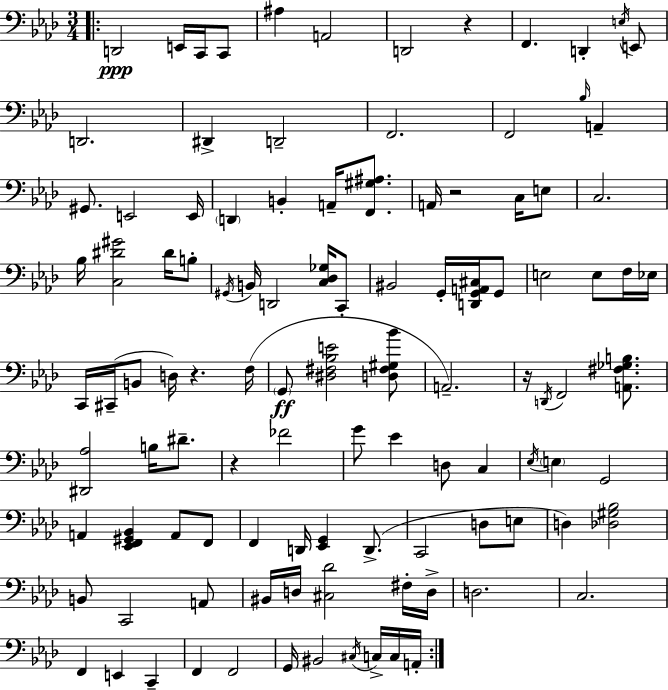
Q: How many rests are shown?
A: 5